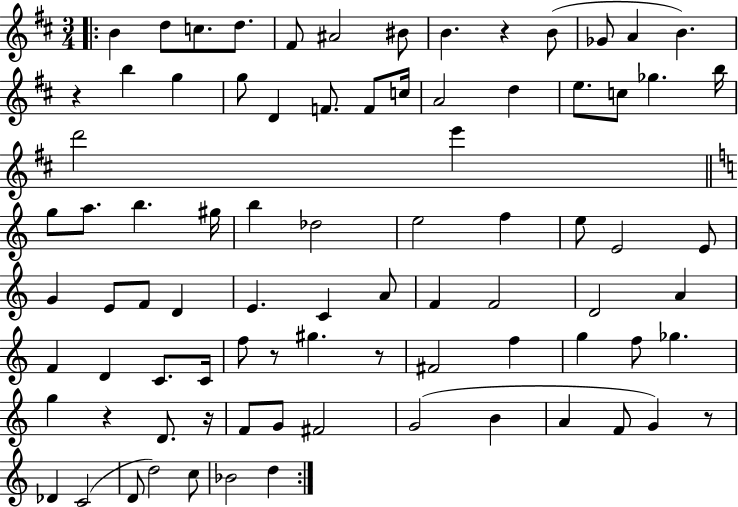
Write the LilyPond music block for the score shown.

{
  \clef treble
  \numericTimeSignature
  \time 3/4
  \key d \major
  \repeat volta 2 { \bar ".|:" b'4 d''8 c''8. d''8. | fis'8 ais'2 bis'8 | b'4. r4 b'8( | ges'8 a'4 b'4.) | \break r4 b''4 g''4 | g''8 d'4 f'8. f'8 c''16 | a'2 d''4 | e''8. c''8 ges''4. b''16 | \break d'''2 e'''4 | \bar "||" \break \key a \minor g''8 a''8. b''4. gis''16 | b''4 des''2 | e''2 f''4 | e''8 e'2 e'8 | \break g'4 e'8 f'8 d'4 | e'4. c'4 a'8 | f'4 f'2 | d'2 a'4 | \break f'4 d'4 c'8. c'16 | f''8 r8 gis''4. r8 | fis'2 f''4 | g''4 f''8 ges''4. | \break g''4 r4 d'8. r16 | f'8 g'8 fis'2 | g'2( b'4 | a'4 f'8 g'4) r8 | \break des'4 c'2( | d'8 d''2) c''8 | bes'2 d''4 | }
}